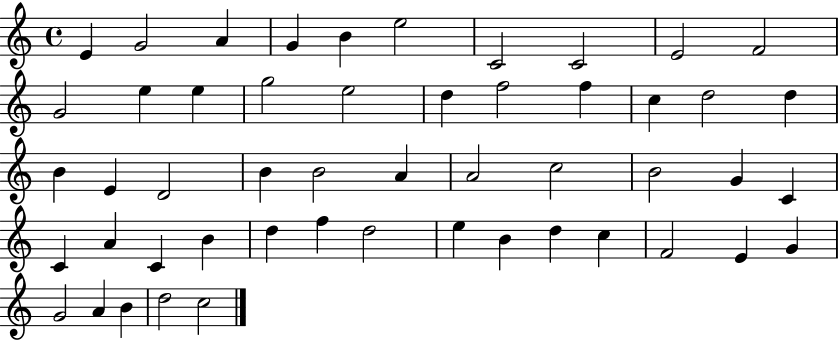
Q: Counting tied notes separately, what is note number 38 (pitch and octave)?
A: F5